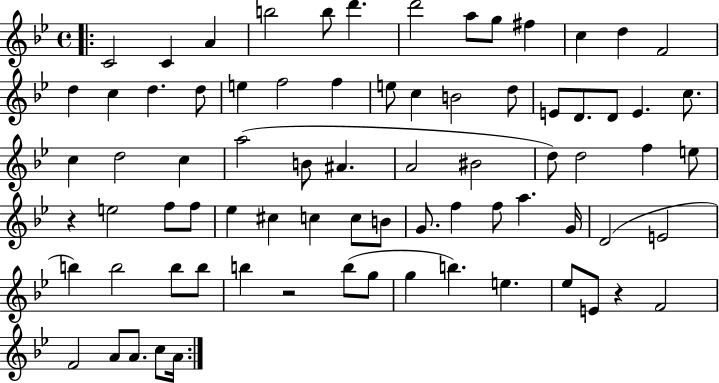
C4/h C4/q A4/q B5/h B5/e D6/q. D6/h A5/e G5/e F#5/q C5/q D5/q F4/h D5/q C5/q D5/q. D5/e E5/q F5/h F5/q E5/e C5/q B4/h D5/e E4/e D4/e. D4/e E4/q. C5/e. C5/q D5/h C5/q A5/h B4/e A#4/q. A4/h B#4/h D5/e D5/h F5/q E5/e R/q E5/h F5/e F5/e Eb5/q C#5/q C5/q C5/e B4/e G4/e. F5/q F5/e A5/q. G4/s D4/h E4/h B5/q B5/h B5/e B5/e B5/q R/h B5/e G5/e G5/q B5/q. E5/q. Eb5/e E4/e R/q F4/h F4/h A4/e A4/e. C5/e A4/s